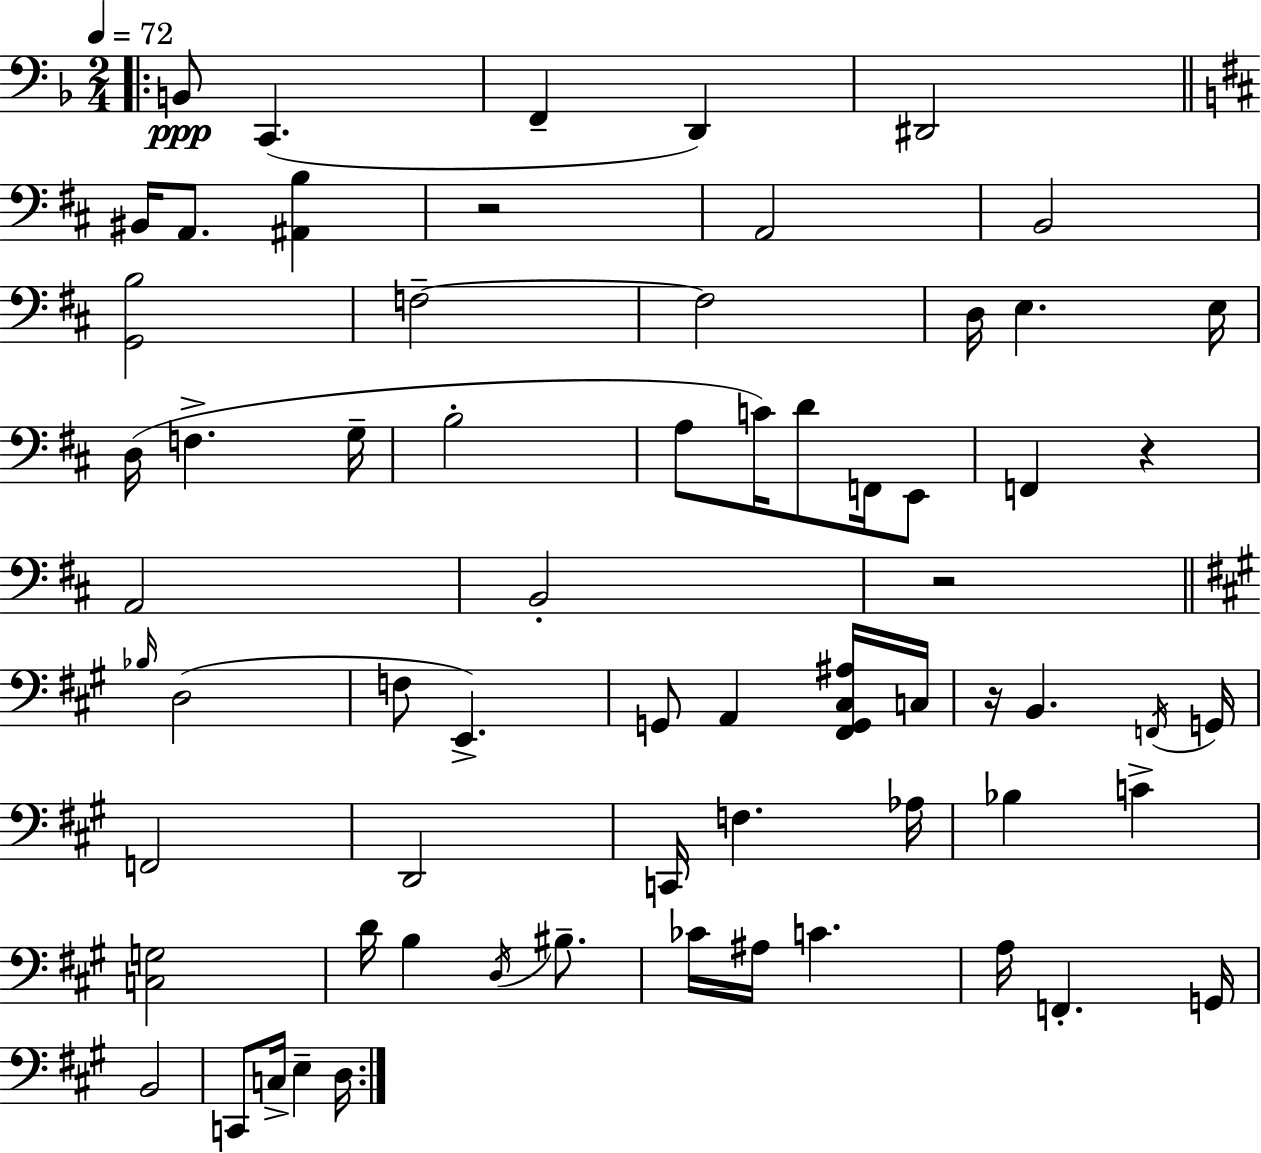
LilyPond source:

{
  \clef bass
  \numericTimeSignature
  \time 2/4
  \key d \minor
  \tempo 4 = 72
  \repeat volta 2 { \bar ".|:" b,8\ppp c,4.( | f,4-- d,4) | dis,2 | \bar "||" \break \key d \major bis,16 a,8. <ais, b>4 | r2 | a,2 | b,2 | \break <g, b>2 | f2--~ | f2 | d16 e4. e16 | \break d16( f4.-> g16-- | b2-. | a8 c'16) d'8 f,16 e,8 | f,4 r4 | \break a,2 | b,2-. | r2 | \bar "||" \break \key a \major \grace { bes16 } d2( | f8 e,4.->) | g,8 a,4 <fis, g, cis ais>16 c16 | r16 b,4. \acciaccatura { f,16 } g,16 | \break f,2 | d,2 | c,16 f4. aes16 | bes4 c'4-> | \break <c g>2 | d'16 b4 \acciaccatura { d16 } bis8.-- | ces'16 ais16 c'4. | a16 f,4.-. g,16 | \break b,2 | c,8 c16-> e4-- d16 | }
}